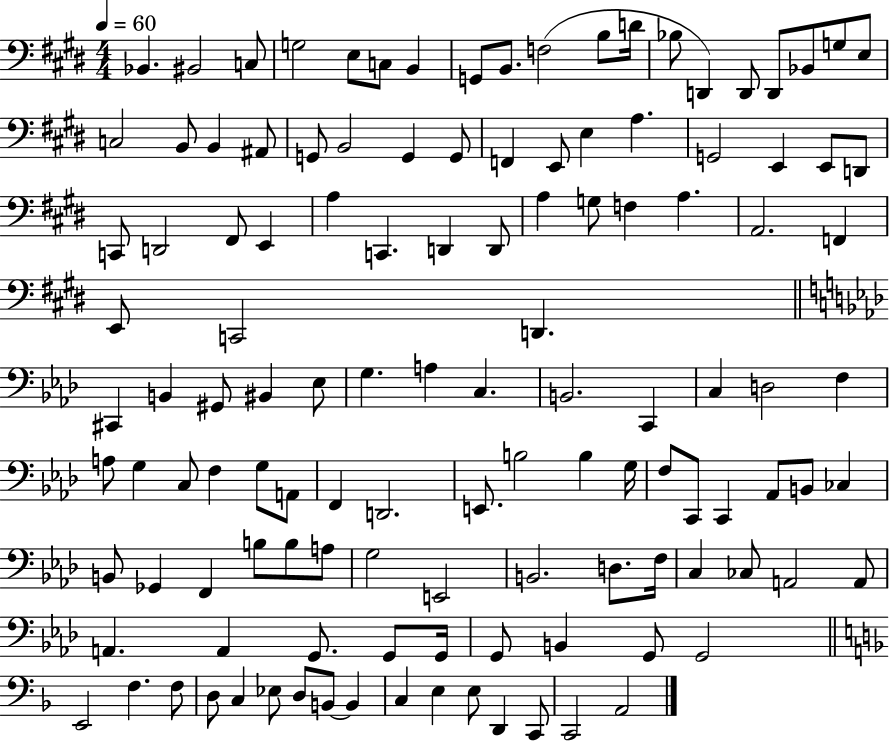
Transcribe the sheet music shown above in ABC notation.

X:1
T:
M:4/4
L:1/8
Q:1/4=60
K:E clef=bass
_B,,3 ^B,,4 =C, | =G,4 E, =C, B,,2 | =G,, B,,3/2 (=F,4 B, =D/2 | _B, =D,,2) =D,, =D,, _B,, =G, E, |
=C,4 B,, B,,2 ^A,, | =G,, B,,4 =G,,2 =G,, | =F,,2 E,, E,2 A,3 | =G,,4 E,,2 E,, =D,, |
=C,, =D,,4 F,, E,,2 | A,2 =C,,3 =D,,2 =D,, | A,2 =G, =F,2 A,3 | A,,6 =F,,2 |
E,, =C,,4 =D,,3 ||
K:Fm clef=bass
^C,,2 =B,,2 ^G,, ^B,,2 E, | G,3 =A,2 C,3 | =B,,6 C,,2 | C,2 =D,4 F,2 |
=A, G,2 C, F,2 G, =A,, | F,,2 =D,,6 | =E,,3/2 =B,4 =B,2 G,/2 | F, C,, C,,2 A,, =B,, _C,2 |
=B,, _G,,2 F,,2 =B, =B, =A, | G,4 =E,,4 | =B,,6 =D,3/2 F,/2 | C,2 _C, =A,,4 =A,, |
=A,,3 =A,,2 G,,3/2 G,, G,,/2 | G,, =B,,2 G,, G,,4 ||
K:F clef=bass
E,,4 F,3 F, | D, C,2 _E, D, =B,,- =B,,2 | C,2 E,2 E, D,,2 C,, | C,,4 A,,4 |]